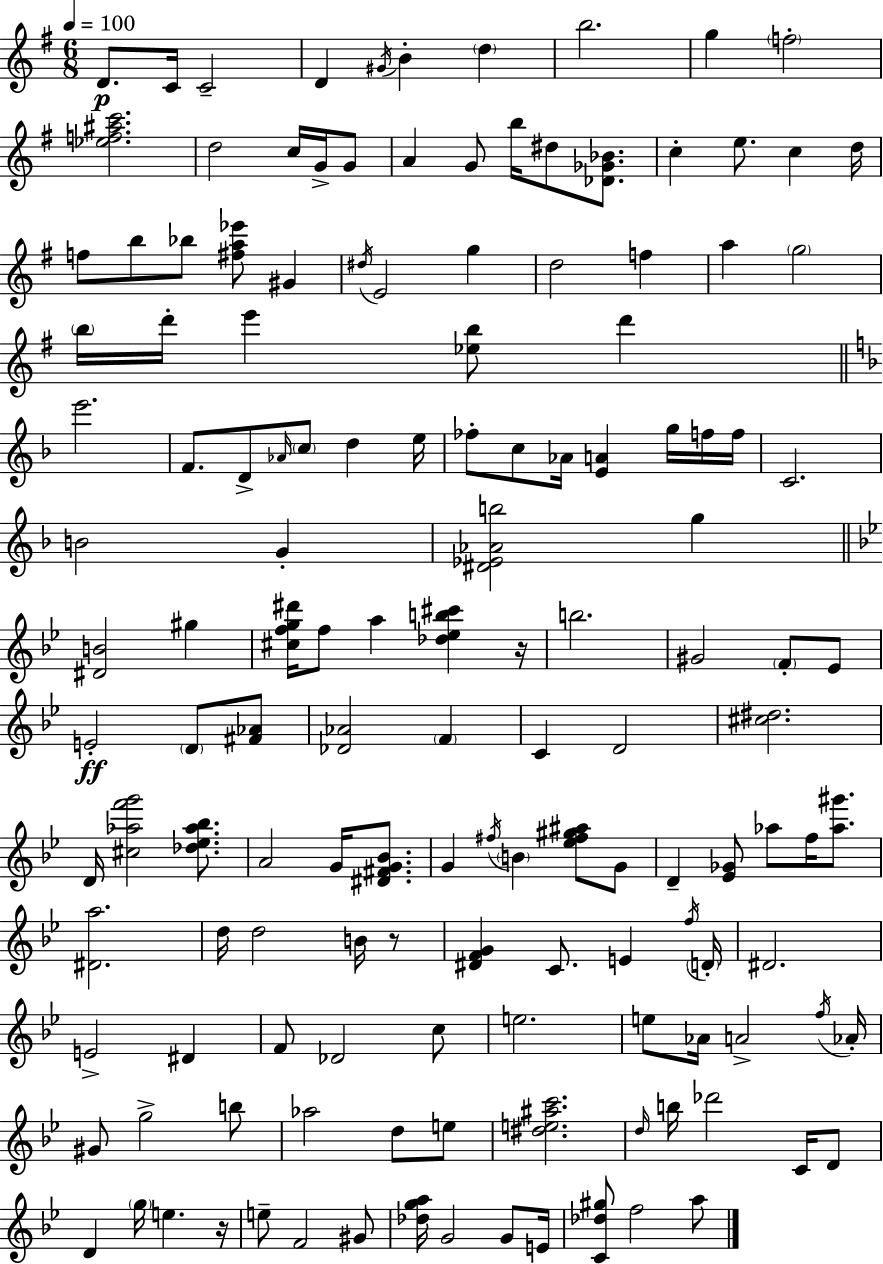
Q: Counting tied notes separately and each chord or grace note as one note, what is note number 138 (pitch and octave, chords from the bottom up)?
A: [C4,Db5,G#5]